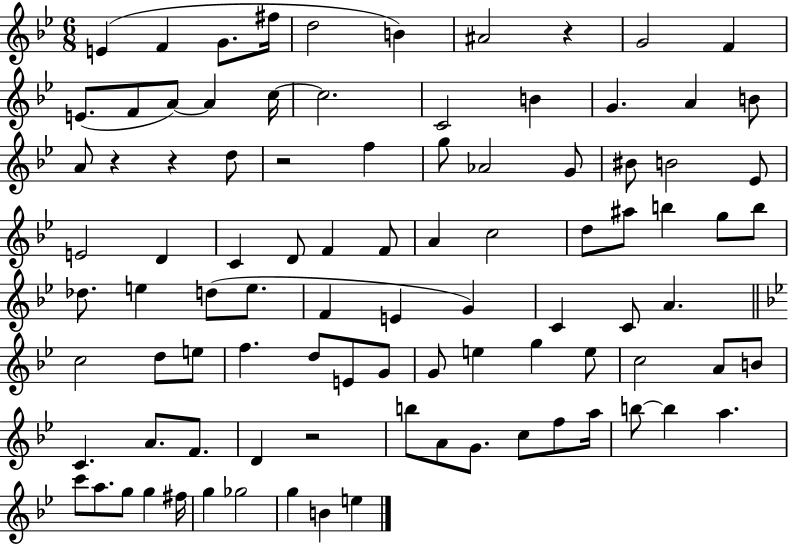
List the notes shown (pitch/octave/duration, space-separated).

E4/q F4/q G4/e. F#5/s D5/h B4/q A#4/h R/q G4/h F4/q E4/e. F4/e A4/e A4/q C5/s C5/h. C4/h B4/q G4/q. A4/q B4/e A4/e R/q R/q D5/e R/h F5/q G5/e Ab4/h G4/e B#4/e B4/h Eb4/e E4/h D4/q C4/q D4/e F4/q F4/e A4/q C5/h D5/e A#5/e B5/q G5/e B5/e Db5/e. E5/q D5/e E5/e. F4/q E4/q G4/q C4/q C4/e A4/q. C5/h D5/e E5/e F5/q. D5/e E4/e G4/e G4/e E5/q G5/q E5/e C5/h A4/e B4/e C4/q. A4/e. F4/e. D4/q R/h B5/e A4/e G4/e. C5/e F5/e A5/s B5/e B5/q A5/q. C6/e A5/e. G5/e G5/q F#5/s G5/q Gb5/h G5/q B4/q E5/q